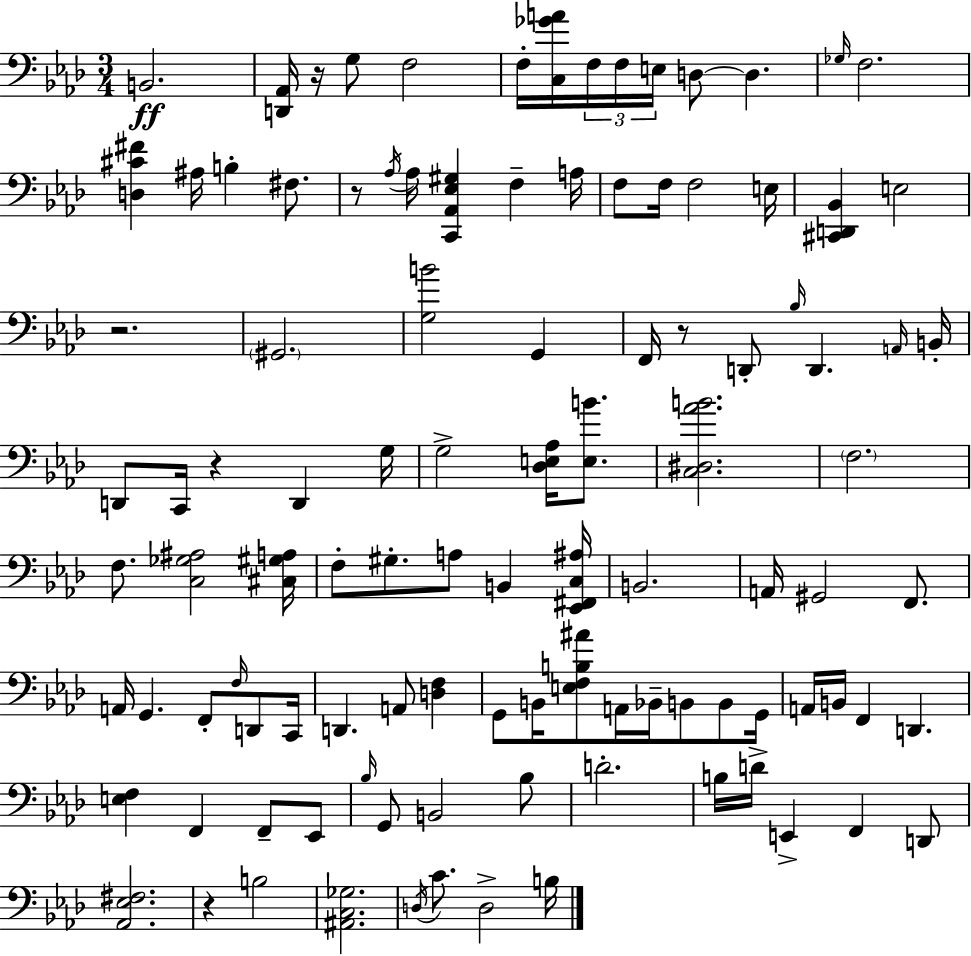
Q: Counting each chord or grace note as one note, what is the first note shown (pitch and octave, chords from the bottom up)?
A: B2